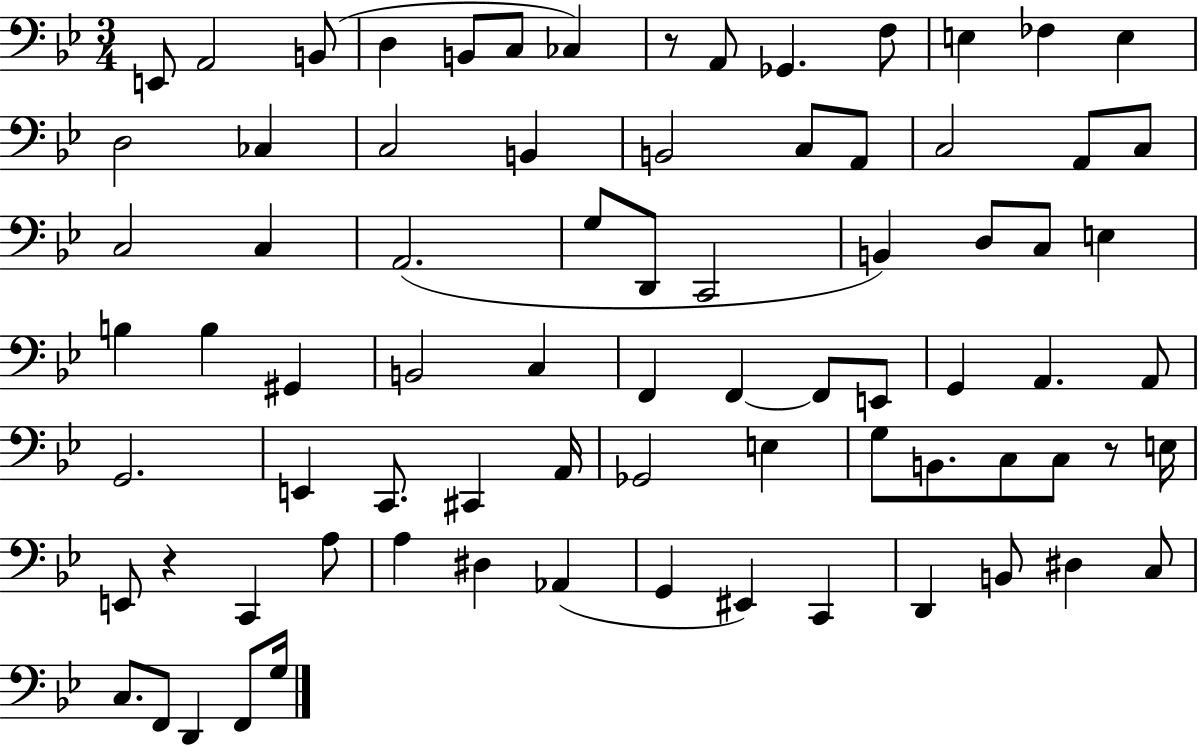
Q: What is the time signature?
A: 3/4